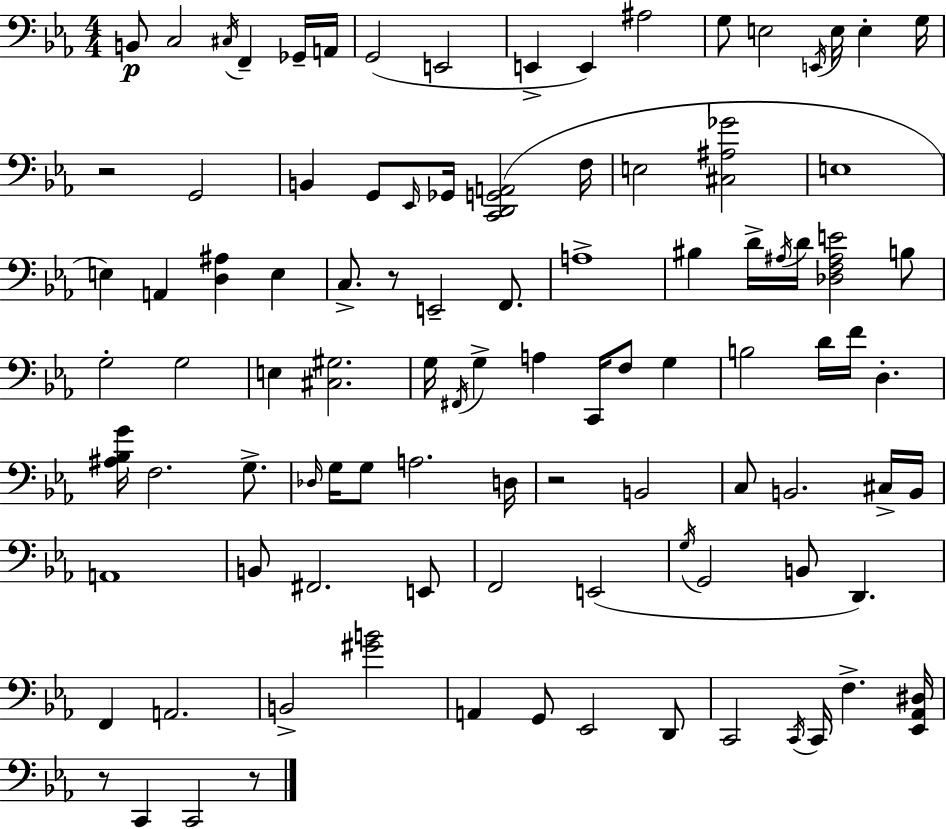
B2/e C3/h {C#3/s} F2/q Gb2/s A2/s G2/h E2/h E2/q E2/q A#3/h G3/e E3/h {E2/s} E3/s E3/q G3/s R/h G2/h B2/q G2/e {Eb2/s} Gb2/s [C2,D2,G2,A2]/h F3/s E3/h [C#3,A#3,Gb4]/h E3/w E3/q A2/q [D3,A#3]/q E3/q C3/e. R/e E2/h F2/e. A3/w B#3/q D4/s {A#3/s} D4/s [Db3,F3,A#3,E4]/h B3/e G3/h G3/h E3/q [C#3,G#3]/h. G3/s {F#2/s} G3/q A3/q C2/s F3/e G3/q B3/h D4/s F4/s D3/q. [A#3,Bb3,G4]/s F3/h. G3/e. {Db3/s} G3/s G3/e A3/h. D3/s R/h B2/h C3/e B2/h. C#3/s B2/s A2/w B2/e F#2/h. E2/e F2/h E2/h {G3/s} G2/h B2/e D2/q. F2/q A2/h. B2/h [G#4,B4]/h A2/q G2/e Eb2/h D2/e C2/h {C2/s} C2/s F3/q. [Eb2,Ab2,D#3]/s R/e C2/q C2/h R/e